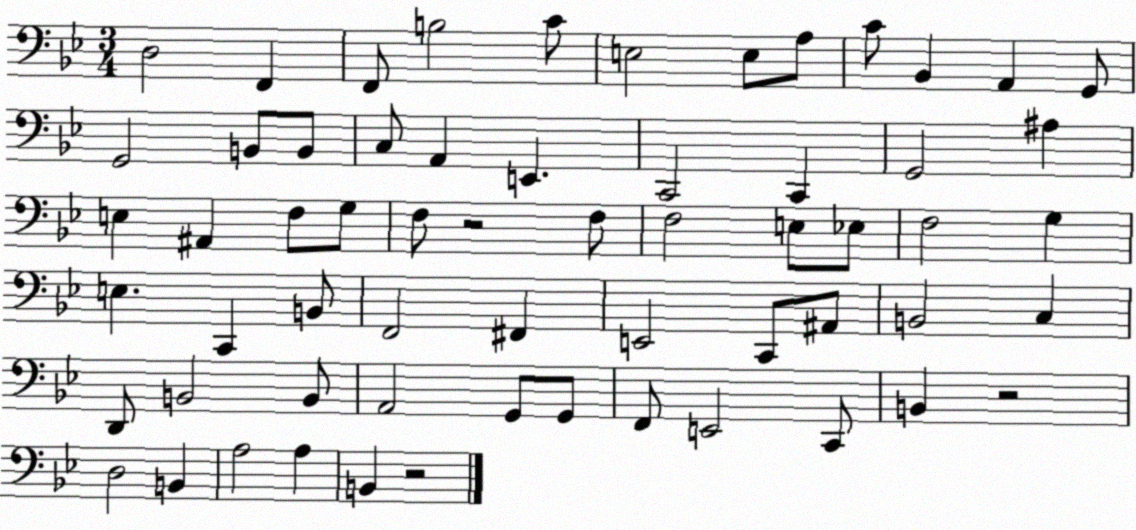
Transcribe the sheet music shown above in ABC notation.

X:1
T:
M:3/4
L:1/8
K:Bb clef=bass
D,4 F,,2 | F,, =B,4 C | =E,4 =E, A, | C B,,2 A,,2 G,, |
G,,4 =B,, =B,, | C, A,,2 =E,,3 | C,,4 C,,2 | G,,4 ^A,2 |
=E,2 ^A,,2 F, G, | F, z4 F, | F,4 =E, _E, | F,4 G,2 |
=E,3 C,,2 =B,, | F,,4 ^F,,2 | =E,,4 C,, ^A,, | =B,,4 C,2 |
D,, =B,,4 =B,, | A,,4 G,, G,, | F,, =E,,4 C,, | =B,,2 z4 |
D,4 =B,,2 | A,4 A,2 | =B,,2 z4 |]